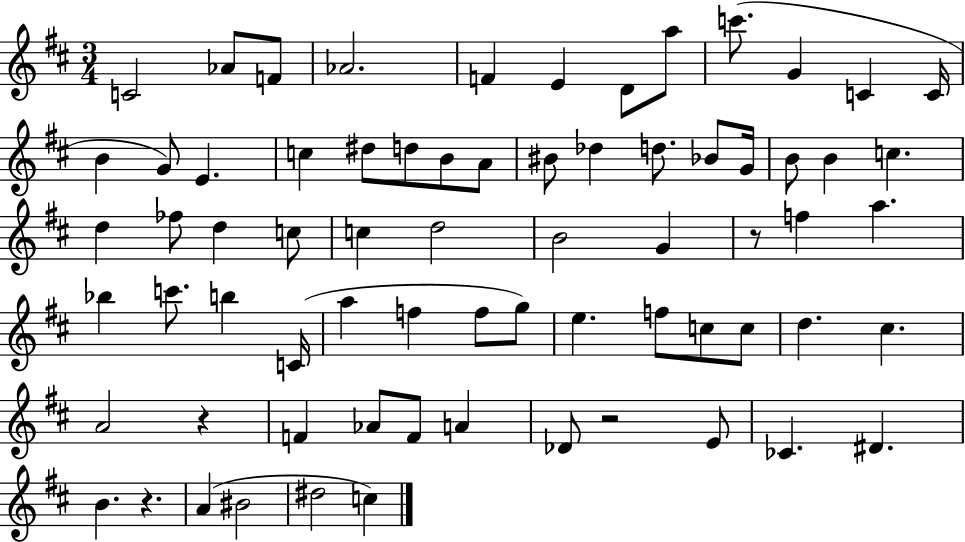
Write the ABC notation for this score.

X:1
T:
M:3/4
L:1/8
K:D
=C4 _A =F | _A6 | =F2 E2 D a | (=c'3/2 G2 =C2 =C/2 |
B2 G) E3 | =c2 ^d =d B A | ^B _d2 =d3/2 _B G/2 | B B2 =c3 |
d2 _f d2 =c | =c2 d4 | B4 G2 | z =f2 a3 |
_b2 =c'3/2 =b2 (=C/2 | a2 =f2 =f g) | e3 =f =c =c | d3 c3 |
A4 z2 | =F2 _A =F =A2 | _D z4 E | _C3 ^D3 |
B3 z3 | (A2 ^B4 | ^d4 =c2) |]